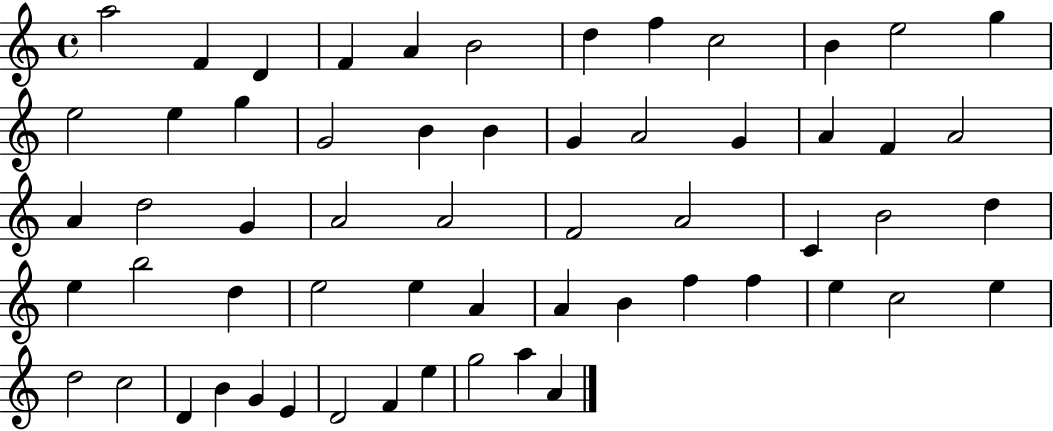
A5/h F4/q D4/q F4/q A4/q B4/h D5/q F5/q C5/h B4/q E5/h G5/q E5/h E5/q G5/q G4/h B4/q B4/q G4/q A4/h G4/q A4/q F4/q A4/h A4/q D5/h G4/q A4/h A4/h F4/h A4/h C4/q B4/h D5/q E5/q B5/h D5/q E5/h E5/q A4/q A4/q B4/q F5/q F5/q E5/q C5/h E5/q D5/h C5/h D4/q B4/q G4/q E4/q D4/h F4/q E5/q G5/h A5/q A4/q